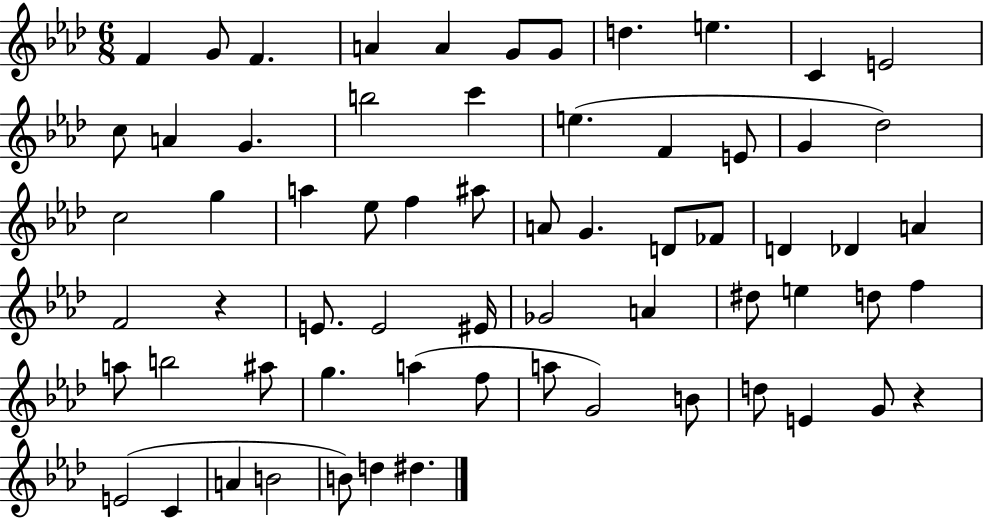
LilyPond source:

{
  \clef treble
  \numericTimeSignature
  \time 6/8
  \key aes \major
  f'4 g'8 f'4. | a'4 a'4 g'8 g'8 | d''4. e''4. | c'4 e'2 | \break c''8 a'4 g'4. | b''2 c'''4 | e''4.( f'4 e'8 | g'4 des''2) | \break c''2 g''4 | a''4 ees''8 f''4 ais''8 | a'8 g'4. d'8 fes'8 | d'4 des'4 a'4 | \break f'2 r4 | e'8. e'2 eis'16 | ges'2 a'4 | dis''8 e''4 d''8 f''4 | \break a''8 b''2 ais''8 | g''4. a''4( f''8 | a''8 g'2) b'8 | d''8 e'4 g'8 r4 | \break e'2( c'4 | a'4 b'2 | b'8) d''4 dis''4. | \bar "|."
}